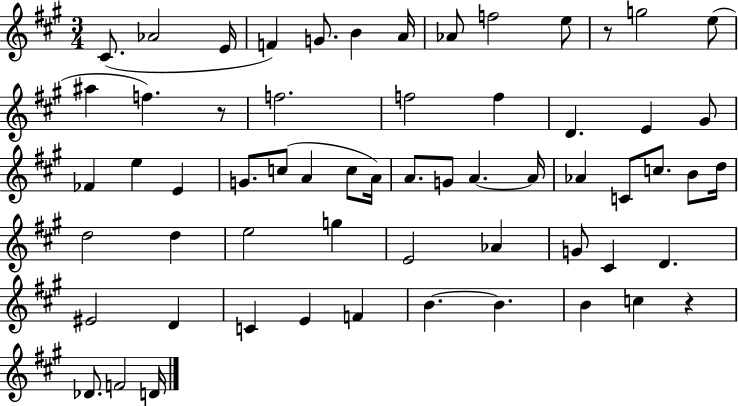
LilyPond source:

{
  \clef treble
  \numericTimeSignature
  \time 3/4
  \key a \major
  cis'8.( aes'2 e'16 | f'4) g'8. b'4 a'16 | aes'8 f''2 e''8 | r8 g''2 e''8( | \break ais''4 f''4.) r8 | f''2. | f''2 f''4 | d'4. e'4 gis'8 | \break fes'4 e''4 e'4 | g'8. c''8( a'4 c''8 a'16) | a'8. g'8 a'4.~ a'16 | aes'4 c'8 c''8. b'8 d''16 | \break d''2 d''4 | e''2 g''4 | e'2 aes'4 | g'8 cis'4 d'4. | \break eis'2 d'4 | c'4 e'4 f'4 | b'4.~ b'4. | b'4 c''4 r4 | \break des'8. f'2 d'16 | \bar "|."
}